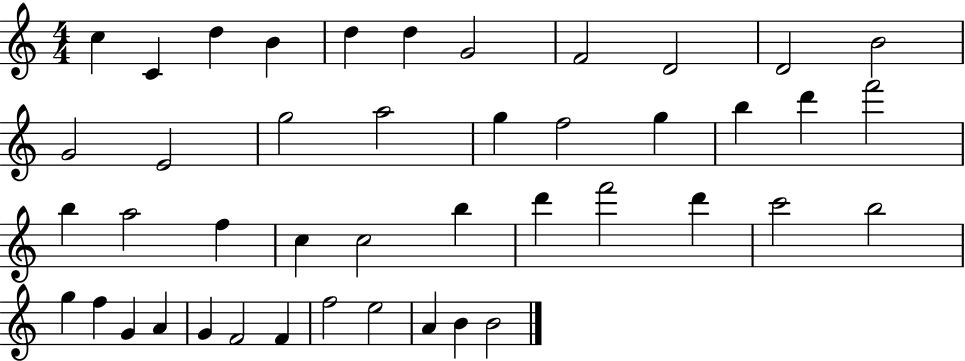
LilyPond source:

{
  \clef treble
  \numericTimeSignature
  \time 4/4
  \key c \major
  c''4 c'4 d''4 b'4 | d''4 d''4 g'2 | f'2 d'2 | d'2 b'2 | \break g'2 e'2 | g''2 a''2 | g''4 f''2 g''4 | b''4 d'''4 f'''2 | \break b''4 a''2 f''4 | c''4 c''2 b''4 | d'''4 f'''2 d'''4 | c'''2 b''2 | \break g''4 f''4 g'4 a'4 | g'4 f'2 f'4 | f''2 e''2 | a'4 b'4 b'2 | \break \bar "|."
}